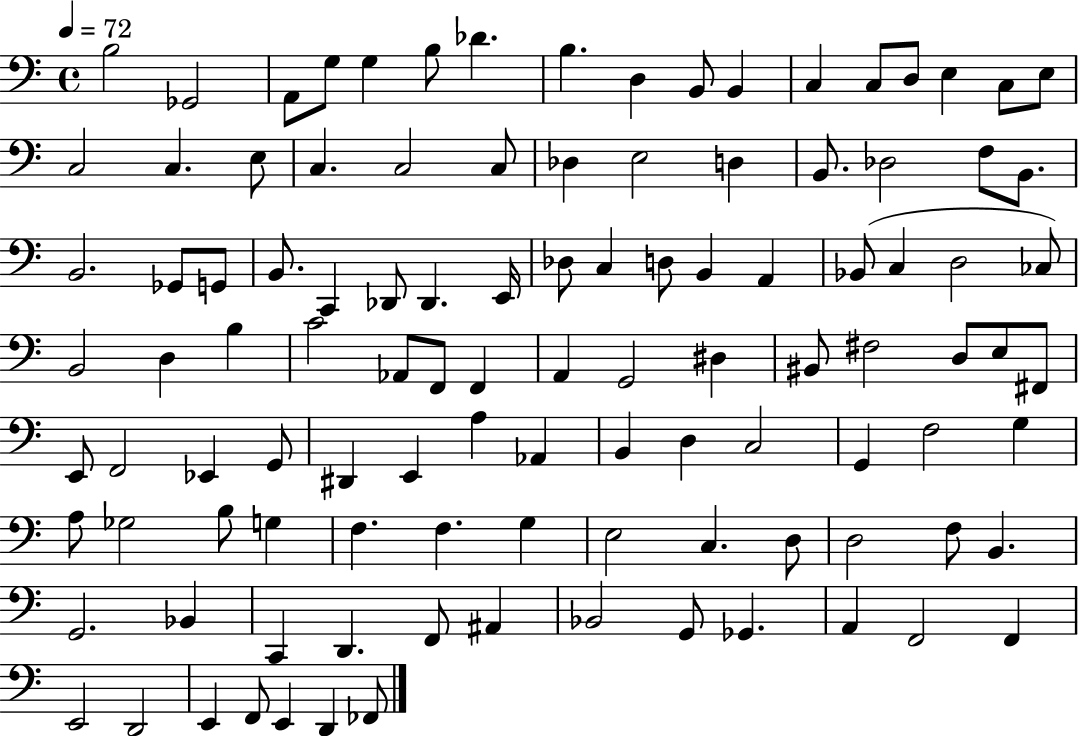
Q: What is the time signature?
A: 4/4